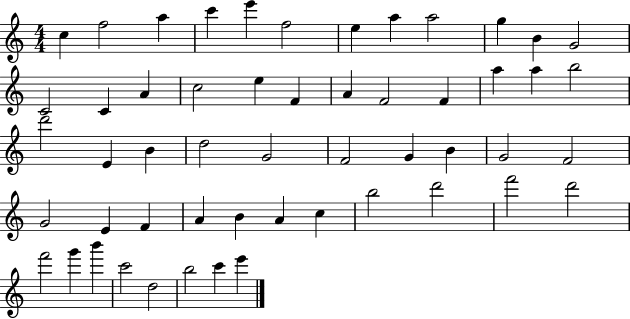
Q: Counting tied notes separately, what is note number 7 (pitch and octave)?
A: E5